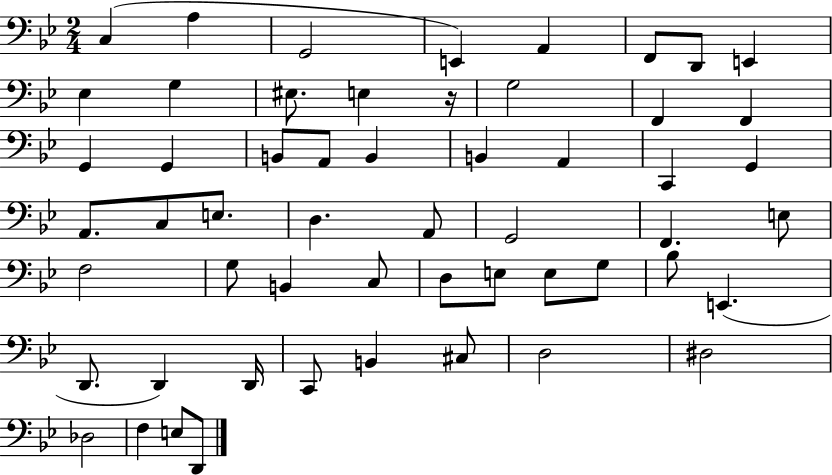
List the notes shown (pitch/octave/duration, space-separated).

C3/q A3/q G2/h E2/q A2/q F2/e D2/e E2/q Eb3/q G3/q E#3/e. E3/q R/s G3/h F2/q F2/q G2/q G2/q B2/e A2/e B2/q B2/q A2/q C2/q G2/q A2/e. C3/e E3/e. D3/q. A2/e G2/h F2/q. E3/e F3/h G3/e B2/q C3/e D3/e E3/e E3/e G3/e Bb3/e E2/q. D2/e. D2/q D2/s C2/e B2/q C#3/e D3/h D#3/h Db3/h F3/q E3/e D2/e